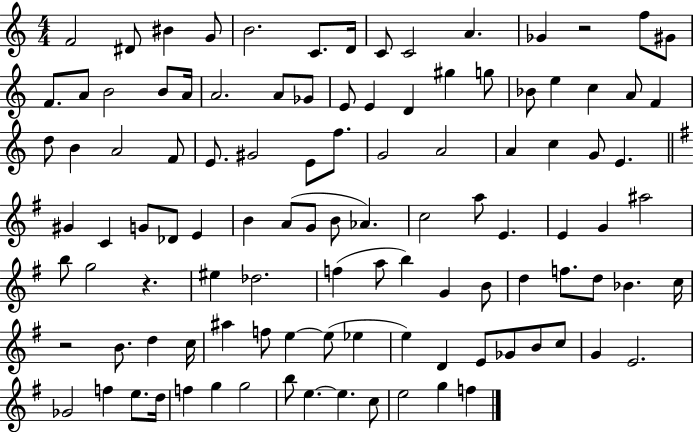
F4/h D#4/e B#4/q G4/e B4/h. C4/e. D4/s C4/e C4/h A4/q. Gb4/q R/h F5/e G#4/e F4/e. A4/e B4/h B4/e A4/s A4/h. A4/e Gb4/e E4/e E4/q D4/q G#5/q G5/e Bb4/e E5/q C5/q A4/e F4/q D5/e B4/q A4/h F4/e E4/e. G#4/h E4/e F5/e. G4/h A4/h A4/q C5/q G4/e E4/q. G#4/q C4/q G4/e Db4/e E4/q B4/q A4/e G4/e B4/e Ab4/q. C5/h A5/e E4/q. E4/q G4/q A#5/h B5/e G5/h R/q. E#5/q Db5/h. F5/q A5/e B5/q G4/q B4/e D5/q F5/e. D5/e Bb4/q. C5/s R/h B4/e. D5/q C5/s A#5/q F5/e E5/q E5/e Eb5/q E5/q D4/q E4/e Gb4/e B4/e C5/e G4/q E4/h. Gb4/h F5/q E5/e. D5/s F5/q G5/q G5/h B5/e E5/q. E5/q. C5/e E5/h G5/q F5/q